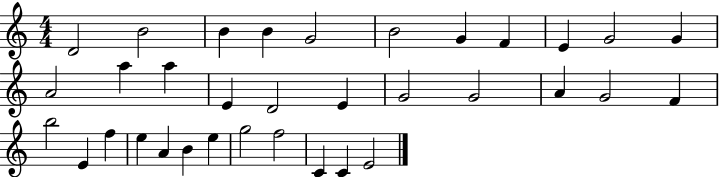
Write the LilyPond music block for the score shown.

{
  \clef treble
  \numericTimeSignature
  \time 4/4
  \key c \major
  d'2 b'2 | b'4 b'4 g'2 | b'2 g'4 f'4 | e'4 g'2 g'4 | \break a'2 a''4 a''4 | e'4 d'2 e'4 | g'2 g'2 | a'4 g'2 f'4 | \break b''2 e'4 f''4 | e''4 a'4 b'4 e''4 | g''2 f''2 | c'4 c'4 e'2 | \break \bar "|."
}